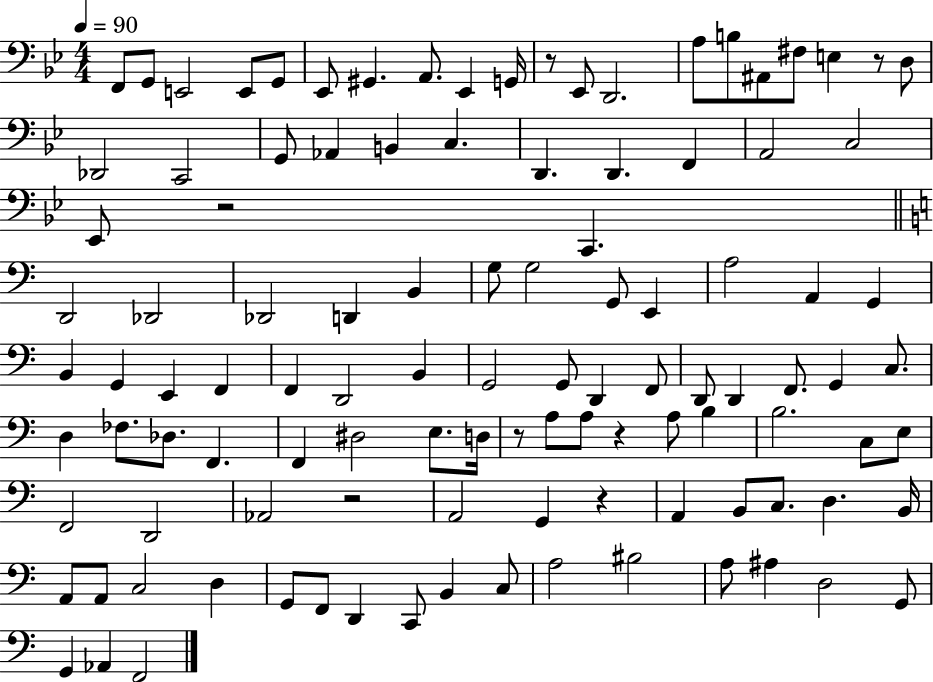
{
  \clef bass
  \numericTimeSignature
  \time 4/4
  \key bes \major
  \tempo 4 = 90
  f,8 g,8 e,2 e,8 g,8 | ees,8 gis,4. a,8. ees,4 g,16 | r8 ees,8 d,2. | a8 b8 ais,8 fis8 e4 r8 d8 | \break des,2 c,2 | g,8 aes,4 b,4 c4. | d,4. d,4. f,4 | a,2 c2 | \break ees,8 r2 c,4. | \bar "||" \break \key a \minor d,2 des,2 | des,2 d,4 b,4 | g8 g2 g,8 e,4 | a2 a,4 g,4 | \break b,4 g,4 e,4 f,4 | f,4 d,2 b,4 | g,2 g,8 d,4 f,8 | d,8 d,4 f,8. g,4 c8. | \break d4 fes8. des8. f,4. | f,4 dis2 e8. d16 | r8 a8 a8 r4 a8 b4 | b2. c8 e8 | \break f,2 d,2 | aes,2 r2 | a,2 g,4 r4 | a,4 b,8 c8. d4. b,16 | \break a,8 a,8 c2 d4 | g,8 f,8 d,4 c,8 b,4 c8 | a2 bis2 | a8 ais4 d2 g,8 | \break g,4 aes,4 f,2 | \bar "|."
}